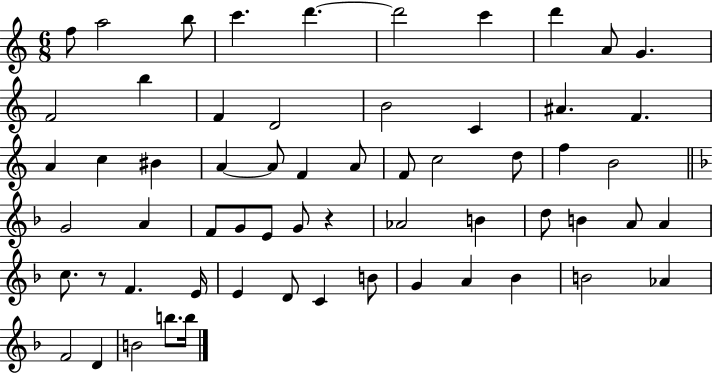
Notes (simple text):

F5/e A5/h B5/e C6/q. D6/q. D6/h C6/q D6/q A4/e G4/q. F4/h B5/q F4/q D4/h B4/h C4/q A#4/q. F4/q. A4/q C5/q B#4/q A4/q A4/e F4/q A4/e F4/e C5/h D5/e F5/q B4/h G4/h A4/q F4/e G4/e E4/e G4/e R/q Ab4/h B4/q D5/e B4/q A4/e A4/q C5/e. R/e F4/q. E4/s E4/q D4/e C4/q B4/e G4/q A4/q Bb4/q B4/h Ab4/q F4/h D4/q B4/h B5/e. B5/s